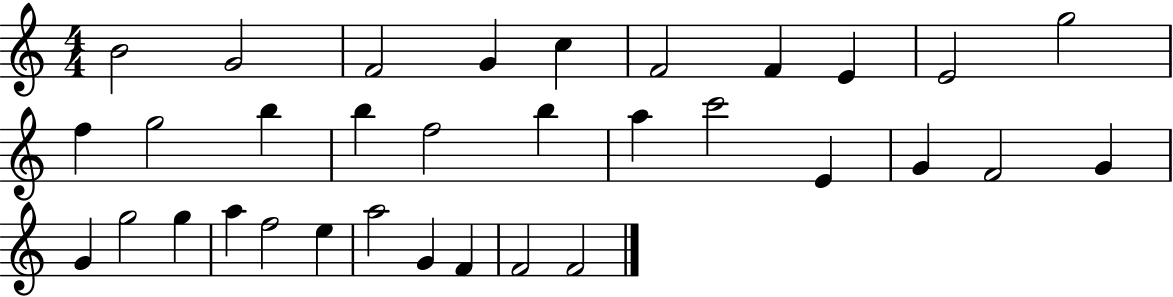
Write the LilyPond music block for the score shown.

{
  \clef treble
  \numericTimeSignature
  \time 4/4
  \key c \major
  b'2 g'2 | f'2 g'4 c''4 | f'2 f'4 e'4 | e'2 g''2 | \break f''4 g''2 b''4 | b''4 f''2 b''4 | a''4 c'''2 e'4 | g'4 f'2 g'4 | \break g'4 g''2 g''4 | a''4 f''2 e''4 | a''2 g'4 f'4 | f'2 f'2 | \break \bar "|."
}